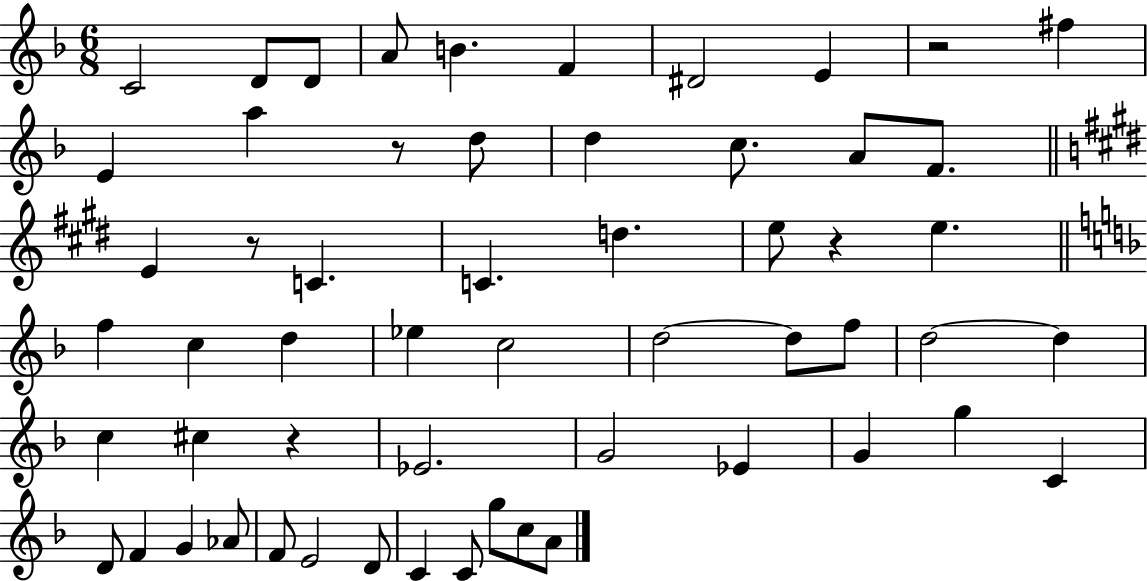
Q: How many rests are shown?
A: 5